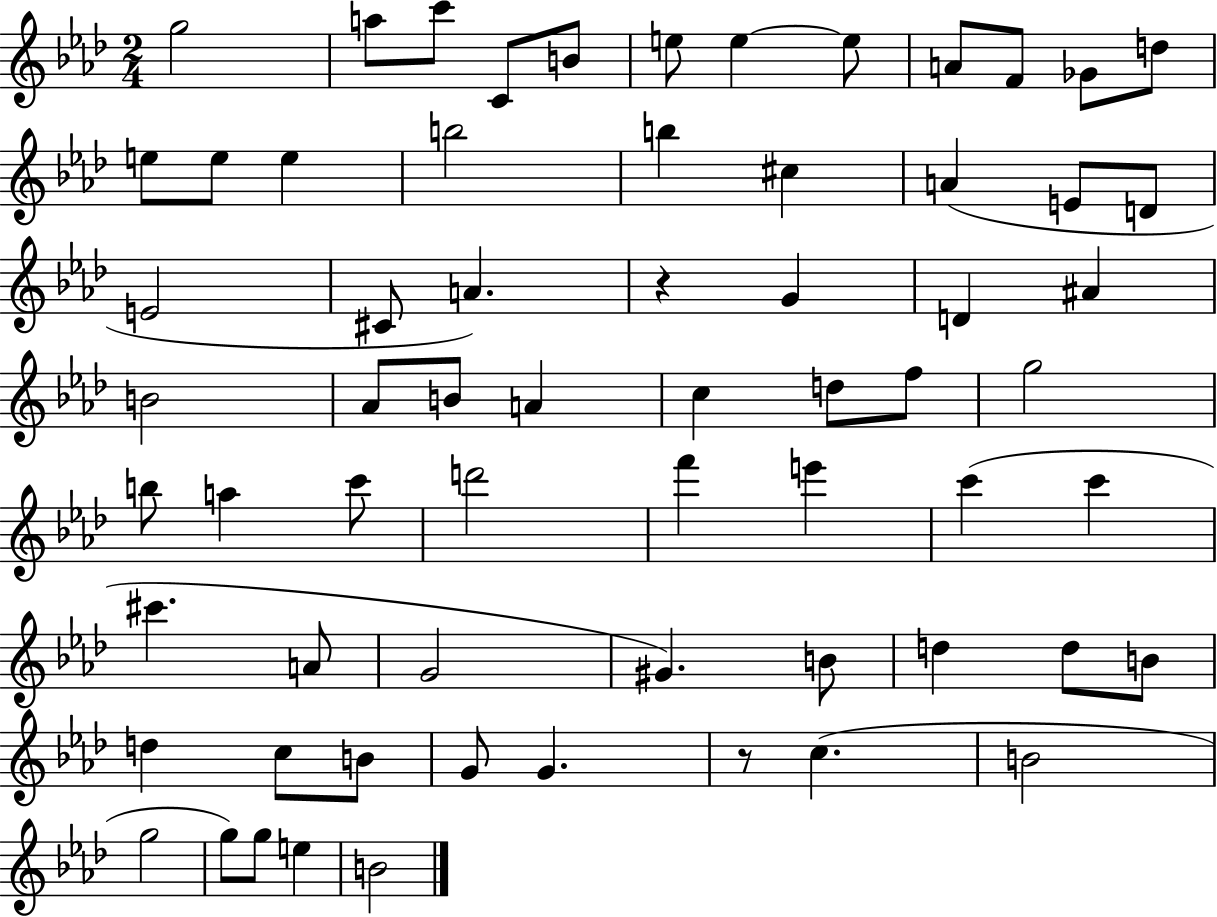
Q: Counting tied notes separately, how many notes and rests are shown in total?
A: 65